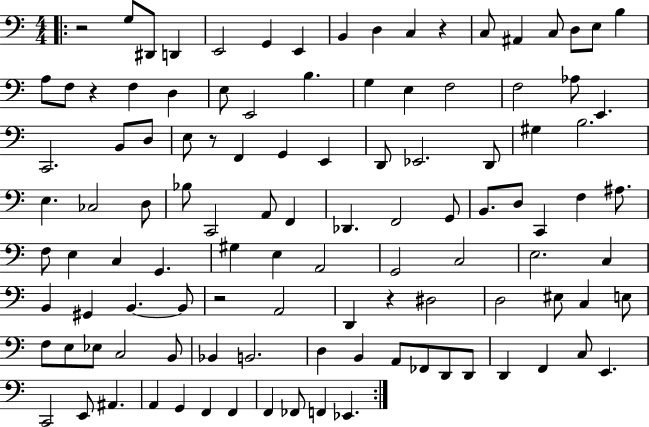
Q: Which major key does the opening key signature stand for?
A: C major